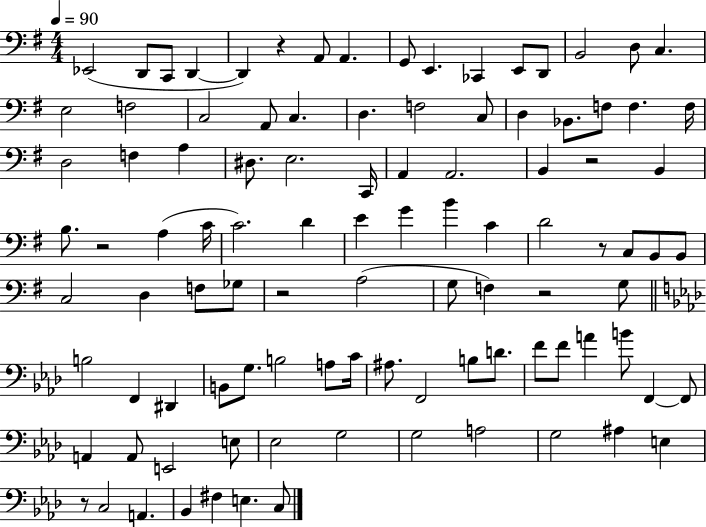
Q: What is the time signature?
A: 4/4